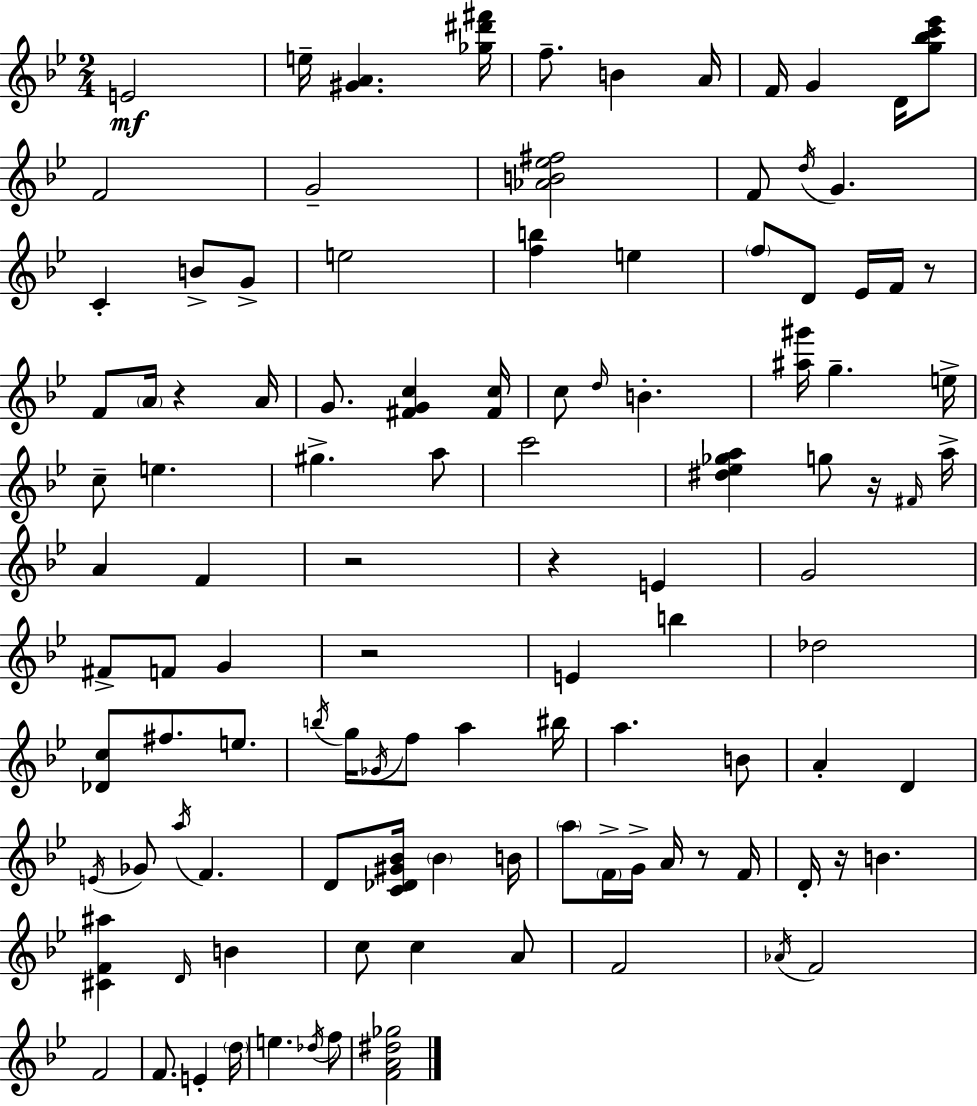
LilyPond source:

{
  \clef treble
  \numericTimeSignature
  \time 2/4
  \key bes \major
  e'2\mf | e''16-- <gis' a'>4. <ges'' dis''' fis'''>16 | f''8.-- b'4 a'16 | f'16 g'4 d'16 <g'' bes'' c''' ees'''>8 | \break f'2 | g'2-- | <aes' b' ees'' fis''>2 | f'8 \acciaccatura { d''16 } g'4. | \break c'4-. b'8-> g'8-> | e''2 | <f'' b''>4 e''4 | \parenthesize f''8 d'8 ees'16 f'16 r8 | \break f'8 \parenthesize a'16 r4 a'16 | g'8. <fis' g' c''>4 <fis' c''>16 | c''8 \grace { d''16 } b'4.-. | <ais'' gis'''>16 g''4.-- e''16-> | \break c''8-- e''4. | gis''4.-> a''8 | c'''2 | <dis'' ees'' ges'' a''>4 g''8 r16 \grace { fis'16 } a''16-> | \break a'4 f'4 | r2 | r4 e'4 | g'2 | \break fis'8-> f'8 g'4 | r2 | e'4 b''4 | des''2 | \break <des' c''>8 fis''8. e''8. | \acciaccatura { b''16 } g''16 \acciaccatura { ges'16 } f''8 a''4 bis''16 | a''4. b'8 | a'4-. d'4 | \break \acciaccatura { e'16 } ges'8 \acciaccatura { a''16 } f'4. | d'8 <c' des' gis' bes'>16 \parenthesize bes'4 b'16 | \parenthesize a''8 \parenthesize f'16-> g'16-> a'16 r8 f'16 | d'16-. r16 b'4. | \break <cis' f' ais''>4 \grace { d'16 } b'4 | c''8 c''4 a'8 | f'2 | \acciaccatura { aes'16 } f'2 | \break f'2 | f'8. e'4-. \parenthesize d''16 | e''4. \acciaccatura { des''16 } f''8 | <f' a' dis'' ges''>2 | \break \bar "|."
}